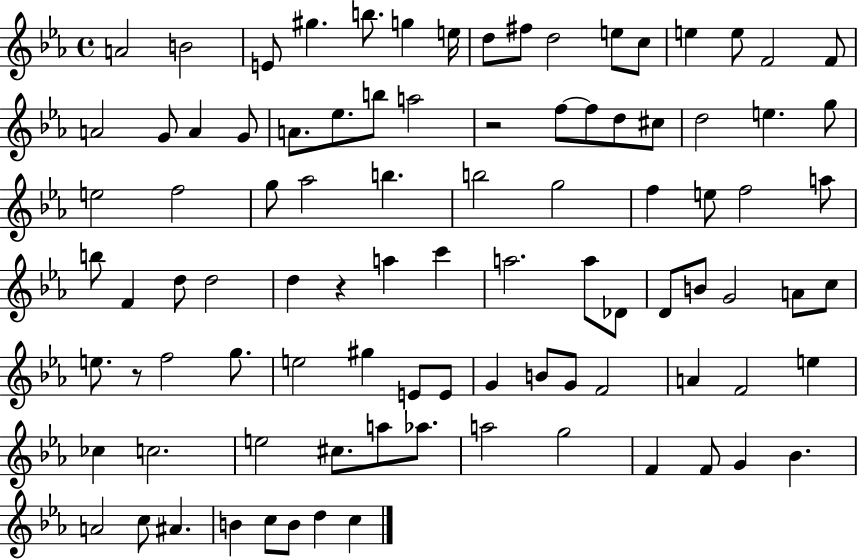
A4/h B4/h E4/e G#5/q. B5/e. G5/q E5/s D5/e F#5/e D5/h E5/e C5/e E5/q E5/e F4/h F4/e A4/h G4/e A4/q G4/e A4/e. Eb5/e. B5/e A5/h R/h F5/e F5/e D5/e C#5/e D5/h E5/q. G5/e E5/h F5/h G5/e Ab5/h B5/q. B5/h G5/h F5/q E5/e F5/h A5/e B5/e F4/q D5/e D5/h D5/q R/q A5/q C6/q A5/h. A5/e Db4/e D4/e B4/e G4/h A4/e C5/e E5/e. R/e F5/h G5/e. E5/h G#5/q E4/e E4/e G4/q B4/e G4/e F4/h A4/q F4/h E5/q Cb5/q C5/h. E5/h C#5/e. A5/e Ab5/e. A5/h G5/h F4/q F4/e G4/q Bb4/q. A4/h C5/e A#4/q. B4/q C5/e B4/e D5/q C5/q